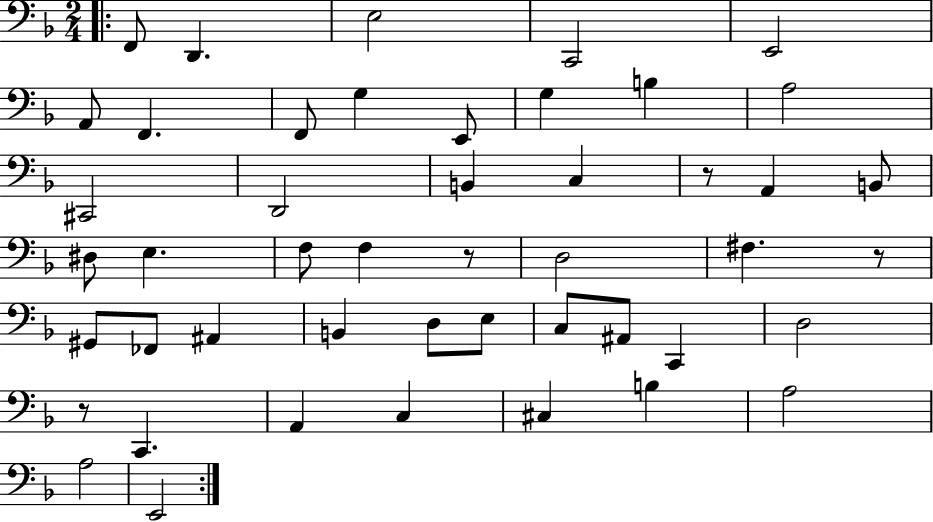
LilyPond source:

{
  \clef bass
  \numericTimeSignature
  \time 2/4
  \key f \major
  \repeat volta 2 { \bar ".|:" f,8 d,4. | e2 | c,2 | e,2 | \break a,8 f,4. | f,8 g4 e,8 | g4 b4 | a2 | \break cis,2 | d,2 | b,4 c4 | r8 a,4 b,8 | \break dis8 e4. | f8 f4 r8 | d2 | fis4. r8 | \break gis,8 fes,8 ais,4 | b,4 d8 e8 | c8 ais,8 c,4 | d2 | \break r8 c,4. | a,4 c4 | cis4 b4 | a2 | \break a2 | e,2 | }
}